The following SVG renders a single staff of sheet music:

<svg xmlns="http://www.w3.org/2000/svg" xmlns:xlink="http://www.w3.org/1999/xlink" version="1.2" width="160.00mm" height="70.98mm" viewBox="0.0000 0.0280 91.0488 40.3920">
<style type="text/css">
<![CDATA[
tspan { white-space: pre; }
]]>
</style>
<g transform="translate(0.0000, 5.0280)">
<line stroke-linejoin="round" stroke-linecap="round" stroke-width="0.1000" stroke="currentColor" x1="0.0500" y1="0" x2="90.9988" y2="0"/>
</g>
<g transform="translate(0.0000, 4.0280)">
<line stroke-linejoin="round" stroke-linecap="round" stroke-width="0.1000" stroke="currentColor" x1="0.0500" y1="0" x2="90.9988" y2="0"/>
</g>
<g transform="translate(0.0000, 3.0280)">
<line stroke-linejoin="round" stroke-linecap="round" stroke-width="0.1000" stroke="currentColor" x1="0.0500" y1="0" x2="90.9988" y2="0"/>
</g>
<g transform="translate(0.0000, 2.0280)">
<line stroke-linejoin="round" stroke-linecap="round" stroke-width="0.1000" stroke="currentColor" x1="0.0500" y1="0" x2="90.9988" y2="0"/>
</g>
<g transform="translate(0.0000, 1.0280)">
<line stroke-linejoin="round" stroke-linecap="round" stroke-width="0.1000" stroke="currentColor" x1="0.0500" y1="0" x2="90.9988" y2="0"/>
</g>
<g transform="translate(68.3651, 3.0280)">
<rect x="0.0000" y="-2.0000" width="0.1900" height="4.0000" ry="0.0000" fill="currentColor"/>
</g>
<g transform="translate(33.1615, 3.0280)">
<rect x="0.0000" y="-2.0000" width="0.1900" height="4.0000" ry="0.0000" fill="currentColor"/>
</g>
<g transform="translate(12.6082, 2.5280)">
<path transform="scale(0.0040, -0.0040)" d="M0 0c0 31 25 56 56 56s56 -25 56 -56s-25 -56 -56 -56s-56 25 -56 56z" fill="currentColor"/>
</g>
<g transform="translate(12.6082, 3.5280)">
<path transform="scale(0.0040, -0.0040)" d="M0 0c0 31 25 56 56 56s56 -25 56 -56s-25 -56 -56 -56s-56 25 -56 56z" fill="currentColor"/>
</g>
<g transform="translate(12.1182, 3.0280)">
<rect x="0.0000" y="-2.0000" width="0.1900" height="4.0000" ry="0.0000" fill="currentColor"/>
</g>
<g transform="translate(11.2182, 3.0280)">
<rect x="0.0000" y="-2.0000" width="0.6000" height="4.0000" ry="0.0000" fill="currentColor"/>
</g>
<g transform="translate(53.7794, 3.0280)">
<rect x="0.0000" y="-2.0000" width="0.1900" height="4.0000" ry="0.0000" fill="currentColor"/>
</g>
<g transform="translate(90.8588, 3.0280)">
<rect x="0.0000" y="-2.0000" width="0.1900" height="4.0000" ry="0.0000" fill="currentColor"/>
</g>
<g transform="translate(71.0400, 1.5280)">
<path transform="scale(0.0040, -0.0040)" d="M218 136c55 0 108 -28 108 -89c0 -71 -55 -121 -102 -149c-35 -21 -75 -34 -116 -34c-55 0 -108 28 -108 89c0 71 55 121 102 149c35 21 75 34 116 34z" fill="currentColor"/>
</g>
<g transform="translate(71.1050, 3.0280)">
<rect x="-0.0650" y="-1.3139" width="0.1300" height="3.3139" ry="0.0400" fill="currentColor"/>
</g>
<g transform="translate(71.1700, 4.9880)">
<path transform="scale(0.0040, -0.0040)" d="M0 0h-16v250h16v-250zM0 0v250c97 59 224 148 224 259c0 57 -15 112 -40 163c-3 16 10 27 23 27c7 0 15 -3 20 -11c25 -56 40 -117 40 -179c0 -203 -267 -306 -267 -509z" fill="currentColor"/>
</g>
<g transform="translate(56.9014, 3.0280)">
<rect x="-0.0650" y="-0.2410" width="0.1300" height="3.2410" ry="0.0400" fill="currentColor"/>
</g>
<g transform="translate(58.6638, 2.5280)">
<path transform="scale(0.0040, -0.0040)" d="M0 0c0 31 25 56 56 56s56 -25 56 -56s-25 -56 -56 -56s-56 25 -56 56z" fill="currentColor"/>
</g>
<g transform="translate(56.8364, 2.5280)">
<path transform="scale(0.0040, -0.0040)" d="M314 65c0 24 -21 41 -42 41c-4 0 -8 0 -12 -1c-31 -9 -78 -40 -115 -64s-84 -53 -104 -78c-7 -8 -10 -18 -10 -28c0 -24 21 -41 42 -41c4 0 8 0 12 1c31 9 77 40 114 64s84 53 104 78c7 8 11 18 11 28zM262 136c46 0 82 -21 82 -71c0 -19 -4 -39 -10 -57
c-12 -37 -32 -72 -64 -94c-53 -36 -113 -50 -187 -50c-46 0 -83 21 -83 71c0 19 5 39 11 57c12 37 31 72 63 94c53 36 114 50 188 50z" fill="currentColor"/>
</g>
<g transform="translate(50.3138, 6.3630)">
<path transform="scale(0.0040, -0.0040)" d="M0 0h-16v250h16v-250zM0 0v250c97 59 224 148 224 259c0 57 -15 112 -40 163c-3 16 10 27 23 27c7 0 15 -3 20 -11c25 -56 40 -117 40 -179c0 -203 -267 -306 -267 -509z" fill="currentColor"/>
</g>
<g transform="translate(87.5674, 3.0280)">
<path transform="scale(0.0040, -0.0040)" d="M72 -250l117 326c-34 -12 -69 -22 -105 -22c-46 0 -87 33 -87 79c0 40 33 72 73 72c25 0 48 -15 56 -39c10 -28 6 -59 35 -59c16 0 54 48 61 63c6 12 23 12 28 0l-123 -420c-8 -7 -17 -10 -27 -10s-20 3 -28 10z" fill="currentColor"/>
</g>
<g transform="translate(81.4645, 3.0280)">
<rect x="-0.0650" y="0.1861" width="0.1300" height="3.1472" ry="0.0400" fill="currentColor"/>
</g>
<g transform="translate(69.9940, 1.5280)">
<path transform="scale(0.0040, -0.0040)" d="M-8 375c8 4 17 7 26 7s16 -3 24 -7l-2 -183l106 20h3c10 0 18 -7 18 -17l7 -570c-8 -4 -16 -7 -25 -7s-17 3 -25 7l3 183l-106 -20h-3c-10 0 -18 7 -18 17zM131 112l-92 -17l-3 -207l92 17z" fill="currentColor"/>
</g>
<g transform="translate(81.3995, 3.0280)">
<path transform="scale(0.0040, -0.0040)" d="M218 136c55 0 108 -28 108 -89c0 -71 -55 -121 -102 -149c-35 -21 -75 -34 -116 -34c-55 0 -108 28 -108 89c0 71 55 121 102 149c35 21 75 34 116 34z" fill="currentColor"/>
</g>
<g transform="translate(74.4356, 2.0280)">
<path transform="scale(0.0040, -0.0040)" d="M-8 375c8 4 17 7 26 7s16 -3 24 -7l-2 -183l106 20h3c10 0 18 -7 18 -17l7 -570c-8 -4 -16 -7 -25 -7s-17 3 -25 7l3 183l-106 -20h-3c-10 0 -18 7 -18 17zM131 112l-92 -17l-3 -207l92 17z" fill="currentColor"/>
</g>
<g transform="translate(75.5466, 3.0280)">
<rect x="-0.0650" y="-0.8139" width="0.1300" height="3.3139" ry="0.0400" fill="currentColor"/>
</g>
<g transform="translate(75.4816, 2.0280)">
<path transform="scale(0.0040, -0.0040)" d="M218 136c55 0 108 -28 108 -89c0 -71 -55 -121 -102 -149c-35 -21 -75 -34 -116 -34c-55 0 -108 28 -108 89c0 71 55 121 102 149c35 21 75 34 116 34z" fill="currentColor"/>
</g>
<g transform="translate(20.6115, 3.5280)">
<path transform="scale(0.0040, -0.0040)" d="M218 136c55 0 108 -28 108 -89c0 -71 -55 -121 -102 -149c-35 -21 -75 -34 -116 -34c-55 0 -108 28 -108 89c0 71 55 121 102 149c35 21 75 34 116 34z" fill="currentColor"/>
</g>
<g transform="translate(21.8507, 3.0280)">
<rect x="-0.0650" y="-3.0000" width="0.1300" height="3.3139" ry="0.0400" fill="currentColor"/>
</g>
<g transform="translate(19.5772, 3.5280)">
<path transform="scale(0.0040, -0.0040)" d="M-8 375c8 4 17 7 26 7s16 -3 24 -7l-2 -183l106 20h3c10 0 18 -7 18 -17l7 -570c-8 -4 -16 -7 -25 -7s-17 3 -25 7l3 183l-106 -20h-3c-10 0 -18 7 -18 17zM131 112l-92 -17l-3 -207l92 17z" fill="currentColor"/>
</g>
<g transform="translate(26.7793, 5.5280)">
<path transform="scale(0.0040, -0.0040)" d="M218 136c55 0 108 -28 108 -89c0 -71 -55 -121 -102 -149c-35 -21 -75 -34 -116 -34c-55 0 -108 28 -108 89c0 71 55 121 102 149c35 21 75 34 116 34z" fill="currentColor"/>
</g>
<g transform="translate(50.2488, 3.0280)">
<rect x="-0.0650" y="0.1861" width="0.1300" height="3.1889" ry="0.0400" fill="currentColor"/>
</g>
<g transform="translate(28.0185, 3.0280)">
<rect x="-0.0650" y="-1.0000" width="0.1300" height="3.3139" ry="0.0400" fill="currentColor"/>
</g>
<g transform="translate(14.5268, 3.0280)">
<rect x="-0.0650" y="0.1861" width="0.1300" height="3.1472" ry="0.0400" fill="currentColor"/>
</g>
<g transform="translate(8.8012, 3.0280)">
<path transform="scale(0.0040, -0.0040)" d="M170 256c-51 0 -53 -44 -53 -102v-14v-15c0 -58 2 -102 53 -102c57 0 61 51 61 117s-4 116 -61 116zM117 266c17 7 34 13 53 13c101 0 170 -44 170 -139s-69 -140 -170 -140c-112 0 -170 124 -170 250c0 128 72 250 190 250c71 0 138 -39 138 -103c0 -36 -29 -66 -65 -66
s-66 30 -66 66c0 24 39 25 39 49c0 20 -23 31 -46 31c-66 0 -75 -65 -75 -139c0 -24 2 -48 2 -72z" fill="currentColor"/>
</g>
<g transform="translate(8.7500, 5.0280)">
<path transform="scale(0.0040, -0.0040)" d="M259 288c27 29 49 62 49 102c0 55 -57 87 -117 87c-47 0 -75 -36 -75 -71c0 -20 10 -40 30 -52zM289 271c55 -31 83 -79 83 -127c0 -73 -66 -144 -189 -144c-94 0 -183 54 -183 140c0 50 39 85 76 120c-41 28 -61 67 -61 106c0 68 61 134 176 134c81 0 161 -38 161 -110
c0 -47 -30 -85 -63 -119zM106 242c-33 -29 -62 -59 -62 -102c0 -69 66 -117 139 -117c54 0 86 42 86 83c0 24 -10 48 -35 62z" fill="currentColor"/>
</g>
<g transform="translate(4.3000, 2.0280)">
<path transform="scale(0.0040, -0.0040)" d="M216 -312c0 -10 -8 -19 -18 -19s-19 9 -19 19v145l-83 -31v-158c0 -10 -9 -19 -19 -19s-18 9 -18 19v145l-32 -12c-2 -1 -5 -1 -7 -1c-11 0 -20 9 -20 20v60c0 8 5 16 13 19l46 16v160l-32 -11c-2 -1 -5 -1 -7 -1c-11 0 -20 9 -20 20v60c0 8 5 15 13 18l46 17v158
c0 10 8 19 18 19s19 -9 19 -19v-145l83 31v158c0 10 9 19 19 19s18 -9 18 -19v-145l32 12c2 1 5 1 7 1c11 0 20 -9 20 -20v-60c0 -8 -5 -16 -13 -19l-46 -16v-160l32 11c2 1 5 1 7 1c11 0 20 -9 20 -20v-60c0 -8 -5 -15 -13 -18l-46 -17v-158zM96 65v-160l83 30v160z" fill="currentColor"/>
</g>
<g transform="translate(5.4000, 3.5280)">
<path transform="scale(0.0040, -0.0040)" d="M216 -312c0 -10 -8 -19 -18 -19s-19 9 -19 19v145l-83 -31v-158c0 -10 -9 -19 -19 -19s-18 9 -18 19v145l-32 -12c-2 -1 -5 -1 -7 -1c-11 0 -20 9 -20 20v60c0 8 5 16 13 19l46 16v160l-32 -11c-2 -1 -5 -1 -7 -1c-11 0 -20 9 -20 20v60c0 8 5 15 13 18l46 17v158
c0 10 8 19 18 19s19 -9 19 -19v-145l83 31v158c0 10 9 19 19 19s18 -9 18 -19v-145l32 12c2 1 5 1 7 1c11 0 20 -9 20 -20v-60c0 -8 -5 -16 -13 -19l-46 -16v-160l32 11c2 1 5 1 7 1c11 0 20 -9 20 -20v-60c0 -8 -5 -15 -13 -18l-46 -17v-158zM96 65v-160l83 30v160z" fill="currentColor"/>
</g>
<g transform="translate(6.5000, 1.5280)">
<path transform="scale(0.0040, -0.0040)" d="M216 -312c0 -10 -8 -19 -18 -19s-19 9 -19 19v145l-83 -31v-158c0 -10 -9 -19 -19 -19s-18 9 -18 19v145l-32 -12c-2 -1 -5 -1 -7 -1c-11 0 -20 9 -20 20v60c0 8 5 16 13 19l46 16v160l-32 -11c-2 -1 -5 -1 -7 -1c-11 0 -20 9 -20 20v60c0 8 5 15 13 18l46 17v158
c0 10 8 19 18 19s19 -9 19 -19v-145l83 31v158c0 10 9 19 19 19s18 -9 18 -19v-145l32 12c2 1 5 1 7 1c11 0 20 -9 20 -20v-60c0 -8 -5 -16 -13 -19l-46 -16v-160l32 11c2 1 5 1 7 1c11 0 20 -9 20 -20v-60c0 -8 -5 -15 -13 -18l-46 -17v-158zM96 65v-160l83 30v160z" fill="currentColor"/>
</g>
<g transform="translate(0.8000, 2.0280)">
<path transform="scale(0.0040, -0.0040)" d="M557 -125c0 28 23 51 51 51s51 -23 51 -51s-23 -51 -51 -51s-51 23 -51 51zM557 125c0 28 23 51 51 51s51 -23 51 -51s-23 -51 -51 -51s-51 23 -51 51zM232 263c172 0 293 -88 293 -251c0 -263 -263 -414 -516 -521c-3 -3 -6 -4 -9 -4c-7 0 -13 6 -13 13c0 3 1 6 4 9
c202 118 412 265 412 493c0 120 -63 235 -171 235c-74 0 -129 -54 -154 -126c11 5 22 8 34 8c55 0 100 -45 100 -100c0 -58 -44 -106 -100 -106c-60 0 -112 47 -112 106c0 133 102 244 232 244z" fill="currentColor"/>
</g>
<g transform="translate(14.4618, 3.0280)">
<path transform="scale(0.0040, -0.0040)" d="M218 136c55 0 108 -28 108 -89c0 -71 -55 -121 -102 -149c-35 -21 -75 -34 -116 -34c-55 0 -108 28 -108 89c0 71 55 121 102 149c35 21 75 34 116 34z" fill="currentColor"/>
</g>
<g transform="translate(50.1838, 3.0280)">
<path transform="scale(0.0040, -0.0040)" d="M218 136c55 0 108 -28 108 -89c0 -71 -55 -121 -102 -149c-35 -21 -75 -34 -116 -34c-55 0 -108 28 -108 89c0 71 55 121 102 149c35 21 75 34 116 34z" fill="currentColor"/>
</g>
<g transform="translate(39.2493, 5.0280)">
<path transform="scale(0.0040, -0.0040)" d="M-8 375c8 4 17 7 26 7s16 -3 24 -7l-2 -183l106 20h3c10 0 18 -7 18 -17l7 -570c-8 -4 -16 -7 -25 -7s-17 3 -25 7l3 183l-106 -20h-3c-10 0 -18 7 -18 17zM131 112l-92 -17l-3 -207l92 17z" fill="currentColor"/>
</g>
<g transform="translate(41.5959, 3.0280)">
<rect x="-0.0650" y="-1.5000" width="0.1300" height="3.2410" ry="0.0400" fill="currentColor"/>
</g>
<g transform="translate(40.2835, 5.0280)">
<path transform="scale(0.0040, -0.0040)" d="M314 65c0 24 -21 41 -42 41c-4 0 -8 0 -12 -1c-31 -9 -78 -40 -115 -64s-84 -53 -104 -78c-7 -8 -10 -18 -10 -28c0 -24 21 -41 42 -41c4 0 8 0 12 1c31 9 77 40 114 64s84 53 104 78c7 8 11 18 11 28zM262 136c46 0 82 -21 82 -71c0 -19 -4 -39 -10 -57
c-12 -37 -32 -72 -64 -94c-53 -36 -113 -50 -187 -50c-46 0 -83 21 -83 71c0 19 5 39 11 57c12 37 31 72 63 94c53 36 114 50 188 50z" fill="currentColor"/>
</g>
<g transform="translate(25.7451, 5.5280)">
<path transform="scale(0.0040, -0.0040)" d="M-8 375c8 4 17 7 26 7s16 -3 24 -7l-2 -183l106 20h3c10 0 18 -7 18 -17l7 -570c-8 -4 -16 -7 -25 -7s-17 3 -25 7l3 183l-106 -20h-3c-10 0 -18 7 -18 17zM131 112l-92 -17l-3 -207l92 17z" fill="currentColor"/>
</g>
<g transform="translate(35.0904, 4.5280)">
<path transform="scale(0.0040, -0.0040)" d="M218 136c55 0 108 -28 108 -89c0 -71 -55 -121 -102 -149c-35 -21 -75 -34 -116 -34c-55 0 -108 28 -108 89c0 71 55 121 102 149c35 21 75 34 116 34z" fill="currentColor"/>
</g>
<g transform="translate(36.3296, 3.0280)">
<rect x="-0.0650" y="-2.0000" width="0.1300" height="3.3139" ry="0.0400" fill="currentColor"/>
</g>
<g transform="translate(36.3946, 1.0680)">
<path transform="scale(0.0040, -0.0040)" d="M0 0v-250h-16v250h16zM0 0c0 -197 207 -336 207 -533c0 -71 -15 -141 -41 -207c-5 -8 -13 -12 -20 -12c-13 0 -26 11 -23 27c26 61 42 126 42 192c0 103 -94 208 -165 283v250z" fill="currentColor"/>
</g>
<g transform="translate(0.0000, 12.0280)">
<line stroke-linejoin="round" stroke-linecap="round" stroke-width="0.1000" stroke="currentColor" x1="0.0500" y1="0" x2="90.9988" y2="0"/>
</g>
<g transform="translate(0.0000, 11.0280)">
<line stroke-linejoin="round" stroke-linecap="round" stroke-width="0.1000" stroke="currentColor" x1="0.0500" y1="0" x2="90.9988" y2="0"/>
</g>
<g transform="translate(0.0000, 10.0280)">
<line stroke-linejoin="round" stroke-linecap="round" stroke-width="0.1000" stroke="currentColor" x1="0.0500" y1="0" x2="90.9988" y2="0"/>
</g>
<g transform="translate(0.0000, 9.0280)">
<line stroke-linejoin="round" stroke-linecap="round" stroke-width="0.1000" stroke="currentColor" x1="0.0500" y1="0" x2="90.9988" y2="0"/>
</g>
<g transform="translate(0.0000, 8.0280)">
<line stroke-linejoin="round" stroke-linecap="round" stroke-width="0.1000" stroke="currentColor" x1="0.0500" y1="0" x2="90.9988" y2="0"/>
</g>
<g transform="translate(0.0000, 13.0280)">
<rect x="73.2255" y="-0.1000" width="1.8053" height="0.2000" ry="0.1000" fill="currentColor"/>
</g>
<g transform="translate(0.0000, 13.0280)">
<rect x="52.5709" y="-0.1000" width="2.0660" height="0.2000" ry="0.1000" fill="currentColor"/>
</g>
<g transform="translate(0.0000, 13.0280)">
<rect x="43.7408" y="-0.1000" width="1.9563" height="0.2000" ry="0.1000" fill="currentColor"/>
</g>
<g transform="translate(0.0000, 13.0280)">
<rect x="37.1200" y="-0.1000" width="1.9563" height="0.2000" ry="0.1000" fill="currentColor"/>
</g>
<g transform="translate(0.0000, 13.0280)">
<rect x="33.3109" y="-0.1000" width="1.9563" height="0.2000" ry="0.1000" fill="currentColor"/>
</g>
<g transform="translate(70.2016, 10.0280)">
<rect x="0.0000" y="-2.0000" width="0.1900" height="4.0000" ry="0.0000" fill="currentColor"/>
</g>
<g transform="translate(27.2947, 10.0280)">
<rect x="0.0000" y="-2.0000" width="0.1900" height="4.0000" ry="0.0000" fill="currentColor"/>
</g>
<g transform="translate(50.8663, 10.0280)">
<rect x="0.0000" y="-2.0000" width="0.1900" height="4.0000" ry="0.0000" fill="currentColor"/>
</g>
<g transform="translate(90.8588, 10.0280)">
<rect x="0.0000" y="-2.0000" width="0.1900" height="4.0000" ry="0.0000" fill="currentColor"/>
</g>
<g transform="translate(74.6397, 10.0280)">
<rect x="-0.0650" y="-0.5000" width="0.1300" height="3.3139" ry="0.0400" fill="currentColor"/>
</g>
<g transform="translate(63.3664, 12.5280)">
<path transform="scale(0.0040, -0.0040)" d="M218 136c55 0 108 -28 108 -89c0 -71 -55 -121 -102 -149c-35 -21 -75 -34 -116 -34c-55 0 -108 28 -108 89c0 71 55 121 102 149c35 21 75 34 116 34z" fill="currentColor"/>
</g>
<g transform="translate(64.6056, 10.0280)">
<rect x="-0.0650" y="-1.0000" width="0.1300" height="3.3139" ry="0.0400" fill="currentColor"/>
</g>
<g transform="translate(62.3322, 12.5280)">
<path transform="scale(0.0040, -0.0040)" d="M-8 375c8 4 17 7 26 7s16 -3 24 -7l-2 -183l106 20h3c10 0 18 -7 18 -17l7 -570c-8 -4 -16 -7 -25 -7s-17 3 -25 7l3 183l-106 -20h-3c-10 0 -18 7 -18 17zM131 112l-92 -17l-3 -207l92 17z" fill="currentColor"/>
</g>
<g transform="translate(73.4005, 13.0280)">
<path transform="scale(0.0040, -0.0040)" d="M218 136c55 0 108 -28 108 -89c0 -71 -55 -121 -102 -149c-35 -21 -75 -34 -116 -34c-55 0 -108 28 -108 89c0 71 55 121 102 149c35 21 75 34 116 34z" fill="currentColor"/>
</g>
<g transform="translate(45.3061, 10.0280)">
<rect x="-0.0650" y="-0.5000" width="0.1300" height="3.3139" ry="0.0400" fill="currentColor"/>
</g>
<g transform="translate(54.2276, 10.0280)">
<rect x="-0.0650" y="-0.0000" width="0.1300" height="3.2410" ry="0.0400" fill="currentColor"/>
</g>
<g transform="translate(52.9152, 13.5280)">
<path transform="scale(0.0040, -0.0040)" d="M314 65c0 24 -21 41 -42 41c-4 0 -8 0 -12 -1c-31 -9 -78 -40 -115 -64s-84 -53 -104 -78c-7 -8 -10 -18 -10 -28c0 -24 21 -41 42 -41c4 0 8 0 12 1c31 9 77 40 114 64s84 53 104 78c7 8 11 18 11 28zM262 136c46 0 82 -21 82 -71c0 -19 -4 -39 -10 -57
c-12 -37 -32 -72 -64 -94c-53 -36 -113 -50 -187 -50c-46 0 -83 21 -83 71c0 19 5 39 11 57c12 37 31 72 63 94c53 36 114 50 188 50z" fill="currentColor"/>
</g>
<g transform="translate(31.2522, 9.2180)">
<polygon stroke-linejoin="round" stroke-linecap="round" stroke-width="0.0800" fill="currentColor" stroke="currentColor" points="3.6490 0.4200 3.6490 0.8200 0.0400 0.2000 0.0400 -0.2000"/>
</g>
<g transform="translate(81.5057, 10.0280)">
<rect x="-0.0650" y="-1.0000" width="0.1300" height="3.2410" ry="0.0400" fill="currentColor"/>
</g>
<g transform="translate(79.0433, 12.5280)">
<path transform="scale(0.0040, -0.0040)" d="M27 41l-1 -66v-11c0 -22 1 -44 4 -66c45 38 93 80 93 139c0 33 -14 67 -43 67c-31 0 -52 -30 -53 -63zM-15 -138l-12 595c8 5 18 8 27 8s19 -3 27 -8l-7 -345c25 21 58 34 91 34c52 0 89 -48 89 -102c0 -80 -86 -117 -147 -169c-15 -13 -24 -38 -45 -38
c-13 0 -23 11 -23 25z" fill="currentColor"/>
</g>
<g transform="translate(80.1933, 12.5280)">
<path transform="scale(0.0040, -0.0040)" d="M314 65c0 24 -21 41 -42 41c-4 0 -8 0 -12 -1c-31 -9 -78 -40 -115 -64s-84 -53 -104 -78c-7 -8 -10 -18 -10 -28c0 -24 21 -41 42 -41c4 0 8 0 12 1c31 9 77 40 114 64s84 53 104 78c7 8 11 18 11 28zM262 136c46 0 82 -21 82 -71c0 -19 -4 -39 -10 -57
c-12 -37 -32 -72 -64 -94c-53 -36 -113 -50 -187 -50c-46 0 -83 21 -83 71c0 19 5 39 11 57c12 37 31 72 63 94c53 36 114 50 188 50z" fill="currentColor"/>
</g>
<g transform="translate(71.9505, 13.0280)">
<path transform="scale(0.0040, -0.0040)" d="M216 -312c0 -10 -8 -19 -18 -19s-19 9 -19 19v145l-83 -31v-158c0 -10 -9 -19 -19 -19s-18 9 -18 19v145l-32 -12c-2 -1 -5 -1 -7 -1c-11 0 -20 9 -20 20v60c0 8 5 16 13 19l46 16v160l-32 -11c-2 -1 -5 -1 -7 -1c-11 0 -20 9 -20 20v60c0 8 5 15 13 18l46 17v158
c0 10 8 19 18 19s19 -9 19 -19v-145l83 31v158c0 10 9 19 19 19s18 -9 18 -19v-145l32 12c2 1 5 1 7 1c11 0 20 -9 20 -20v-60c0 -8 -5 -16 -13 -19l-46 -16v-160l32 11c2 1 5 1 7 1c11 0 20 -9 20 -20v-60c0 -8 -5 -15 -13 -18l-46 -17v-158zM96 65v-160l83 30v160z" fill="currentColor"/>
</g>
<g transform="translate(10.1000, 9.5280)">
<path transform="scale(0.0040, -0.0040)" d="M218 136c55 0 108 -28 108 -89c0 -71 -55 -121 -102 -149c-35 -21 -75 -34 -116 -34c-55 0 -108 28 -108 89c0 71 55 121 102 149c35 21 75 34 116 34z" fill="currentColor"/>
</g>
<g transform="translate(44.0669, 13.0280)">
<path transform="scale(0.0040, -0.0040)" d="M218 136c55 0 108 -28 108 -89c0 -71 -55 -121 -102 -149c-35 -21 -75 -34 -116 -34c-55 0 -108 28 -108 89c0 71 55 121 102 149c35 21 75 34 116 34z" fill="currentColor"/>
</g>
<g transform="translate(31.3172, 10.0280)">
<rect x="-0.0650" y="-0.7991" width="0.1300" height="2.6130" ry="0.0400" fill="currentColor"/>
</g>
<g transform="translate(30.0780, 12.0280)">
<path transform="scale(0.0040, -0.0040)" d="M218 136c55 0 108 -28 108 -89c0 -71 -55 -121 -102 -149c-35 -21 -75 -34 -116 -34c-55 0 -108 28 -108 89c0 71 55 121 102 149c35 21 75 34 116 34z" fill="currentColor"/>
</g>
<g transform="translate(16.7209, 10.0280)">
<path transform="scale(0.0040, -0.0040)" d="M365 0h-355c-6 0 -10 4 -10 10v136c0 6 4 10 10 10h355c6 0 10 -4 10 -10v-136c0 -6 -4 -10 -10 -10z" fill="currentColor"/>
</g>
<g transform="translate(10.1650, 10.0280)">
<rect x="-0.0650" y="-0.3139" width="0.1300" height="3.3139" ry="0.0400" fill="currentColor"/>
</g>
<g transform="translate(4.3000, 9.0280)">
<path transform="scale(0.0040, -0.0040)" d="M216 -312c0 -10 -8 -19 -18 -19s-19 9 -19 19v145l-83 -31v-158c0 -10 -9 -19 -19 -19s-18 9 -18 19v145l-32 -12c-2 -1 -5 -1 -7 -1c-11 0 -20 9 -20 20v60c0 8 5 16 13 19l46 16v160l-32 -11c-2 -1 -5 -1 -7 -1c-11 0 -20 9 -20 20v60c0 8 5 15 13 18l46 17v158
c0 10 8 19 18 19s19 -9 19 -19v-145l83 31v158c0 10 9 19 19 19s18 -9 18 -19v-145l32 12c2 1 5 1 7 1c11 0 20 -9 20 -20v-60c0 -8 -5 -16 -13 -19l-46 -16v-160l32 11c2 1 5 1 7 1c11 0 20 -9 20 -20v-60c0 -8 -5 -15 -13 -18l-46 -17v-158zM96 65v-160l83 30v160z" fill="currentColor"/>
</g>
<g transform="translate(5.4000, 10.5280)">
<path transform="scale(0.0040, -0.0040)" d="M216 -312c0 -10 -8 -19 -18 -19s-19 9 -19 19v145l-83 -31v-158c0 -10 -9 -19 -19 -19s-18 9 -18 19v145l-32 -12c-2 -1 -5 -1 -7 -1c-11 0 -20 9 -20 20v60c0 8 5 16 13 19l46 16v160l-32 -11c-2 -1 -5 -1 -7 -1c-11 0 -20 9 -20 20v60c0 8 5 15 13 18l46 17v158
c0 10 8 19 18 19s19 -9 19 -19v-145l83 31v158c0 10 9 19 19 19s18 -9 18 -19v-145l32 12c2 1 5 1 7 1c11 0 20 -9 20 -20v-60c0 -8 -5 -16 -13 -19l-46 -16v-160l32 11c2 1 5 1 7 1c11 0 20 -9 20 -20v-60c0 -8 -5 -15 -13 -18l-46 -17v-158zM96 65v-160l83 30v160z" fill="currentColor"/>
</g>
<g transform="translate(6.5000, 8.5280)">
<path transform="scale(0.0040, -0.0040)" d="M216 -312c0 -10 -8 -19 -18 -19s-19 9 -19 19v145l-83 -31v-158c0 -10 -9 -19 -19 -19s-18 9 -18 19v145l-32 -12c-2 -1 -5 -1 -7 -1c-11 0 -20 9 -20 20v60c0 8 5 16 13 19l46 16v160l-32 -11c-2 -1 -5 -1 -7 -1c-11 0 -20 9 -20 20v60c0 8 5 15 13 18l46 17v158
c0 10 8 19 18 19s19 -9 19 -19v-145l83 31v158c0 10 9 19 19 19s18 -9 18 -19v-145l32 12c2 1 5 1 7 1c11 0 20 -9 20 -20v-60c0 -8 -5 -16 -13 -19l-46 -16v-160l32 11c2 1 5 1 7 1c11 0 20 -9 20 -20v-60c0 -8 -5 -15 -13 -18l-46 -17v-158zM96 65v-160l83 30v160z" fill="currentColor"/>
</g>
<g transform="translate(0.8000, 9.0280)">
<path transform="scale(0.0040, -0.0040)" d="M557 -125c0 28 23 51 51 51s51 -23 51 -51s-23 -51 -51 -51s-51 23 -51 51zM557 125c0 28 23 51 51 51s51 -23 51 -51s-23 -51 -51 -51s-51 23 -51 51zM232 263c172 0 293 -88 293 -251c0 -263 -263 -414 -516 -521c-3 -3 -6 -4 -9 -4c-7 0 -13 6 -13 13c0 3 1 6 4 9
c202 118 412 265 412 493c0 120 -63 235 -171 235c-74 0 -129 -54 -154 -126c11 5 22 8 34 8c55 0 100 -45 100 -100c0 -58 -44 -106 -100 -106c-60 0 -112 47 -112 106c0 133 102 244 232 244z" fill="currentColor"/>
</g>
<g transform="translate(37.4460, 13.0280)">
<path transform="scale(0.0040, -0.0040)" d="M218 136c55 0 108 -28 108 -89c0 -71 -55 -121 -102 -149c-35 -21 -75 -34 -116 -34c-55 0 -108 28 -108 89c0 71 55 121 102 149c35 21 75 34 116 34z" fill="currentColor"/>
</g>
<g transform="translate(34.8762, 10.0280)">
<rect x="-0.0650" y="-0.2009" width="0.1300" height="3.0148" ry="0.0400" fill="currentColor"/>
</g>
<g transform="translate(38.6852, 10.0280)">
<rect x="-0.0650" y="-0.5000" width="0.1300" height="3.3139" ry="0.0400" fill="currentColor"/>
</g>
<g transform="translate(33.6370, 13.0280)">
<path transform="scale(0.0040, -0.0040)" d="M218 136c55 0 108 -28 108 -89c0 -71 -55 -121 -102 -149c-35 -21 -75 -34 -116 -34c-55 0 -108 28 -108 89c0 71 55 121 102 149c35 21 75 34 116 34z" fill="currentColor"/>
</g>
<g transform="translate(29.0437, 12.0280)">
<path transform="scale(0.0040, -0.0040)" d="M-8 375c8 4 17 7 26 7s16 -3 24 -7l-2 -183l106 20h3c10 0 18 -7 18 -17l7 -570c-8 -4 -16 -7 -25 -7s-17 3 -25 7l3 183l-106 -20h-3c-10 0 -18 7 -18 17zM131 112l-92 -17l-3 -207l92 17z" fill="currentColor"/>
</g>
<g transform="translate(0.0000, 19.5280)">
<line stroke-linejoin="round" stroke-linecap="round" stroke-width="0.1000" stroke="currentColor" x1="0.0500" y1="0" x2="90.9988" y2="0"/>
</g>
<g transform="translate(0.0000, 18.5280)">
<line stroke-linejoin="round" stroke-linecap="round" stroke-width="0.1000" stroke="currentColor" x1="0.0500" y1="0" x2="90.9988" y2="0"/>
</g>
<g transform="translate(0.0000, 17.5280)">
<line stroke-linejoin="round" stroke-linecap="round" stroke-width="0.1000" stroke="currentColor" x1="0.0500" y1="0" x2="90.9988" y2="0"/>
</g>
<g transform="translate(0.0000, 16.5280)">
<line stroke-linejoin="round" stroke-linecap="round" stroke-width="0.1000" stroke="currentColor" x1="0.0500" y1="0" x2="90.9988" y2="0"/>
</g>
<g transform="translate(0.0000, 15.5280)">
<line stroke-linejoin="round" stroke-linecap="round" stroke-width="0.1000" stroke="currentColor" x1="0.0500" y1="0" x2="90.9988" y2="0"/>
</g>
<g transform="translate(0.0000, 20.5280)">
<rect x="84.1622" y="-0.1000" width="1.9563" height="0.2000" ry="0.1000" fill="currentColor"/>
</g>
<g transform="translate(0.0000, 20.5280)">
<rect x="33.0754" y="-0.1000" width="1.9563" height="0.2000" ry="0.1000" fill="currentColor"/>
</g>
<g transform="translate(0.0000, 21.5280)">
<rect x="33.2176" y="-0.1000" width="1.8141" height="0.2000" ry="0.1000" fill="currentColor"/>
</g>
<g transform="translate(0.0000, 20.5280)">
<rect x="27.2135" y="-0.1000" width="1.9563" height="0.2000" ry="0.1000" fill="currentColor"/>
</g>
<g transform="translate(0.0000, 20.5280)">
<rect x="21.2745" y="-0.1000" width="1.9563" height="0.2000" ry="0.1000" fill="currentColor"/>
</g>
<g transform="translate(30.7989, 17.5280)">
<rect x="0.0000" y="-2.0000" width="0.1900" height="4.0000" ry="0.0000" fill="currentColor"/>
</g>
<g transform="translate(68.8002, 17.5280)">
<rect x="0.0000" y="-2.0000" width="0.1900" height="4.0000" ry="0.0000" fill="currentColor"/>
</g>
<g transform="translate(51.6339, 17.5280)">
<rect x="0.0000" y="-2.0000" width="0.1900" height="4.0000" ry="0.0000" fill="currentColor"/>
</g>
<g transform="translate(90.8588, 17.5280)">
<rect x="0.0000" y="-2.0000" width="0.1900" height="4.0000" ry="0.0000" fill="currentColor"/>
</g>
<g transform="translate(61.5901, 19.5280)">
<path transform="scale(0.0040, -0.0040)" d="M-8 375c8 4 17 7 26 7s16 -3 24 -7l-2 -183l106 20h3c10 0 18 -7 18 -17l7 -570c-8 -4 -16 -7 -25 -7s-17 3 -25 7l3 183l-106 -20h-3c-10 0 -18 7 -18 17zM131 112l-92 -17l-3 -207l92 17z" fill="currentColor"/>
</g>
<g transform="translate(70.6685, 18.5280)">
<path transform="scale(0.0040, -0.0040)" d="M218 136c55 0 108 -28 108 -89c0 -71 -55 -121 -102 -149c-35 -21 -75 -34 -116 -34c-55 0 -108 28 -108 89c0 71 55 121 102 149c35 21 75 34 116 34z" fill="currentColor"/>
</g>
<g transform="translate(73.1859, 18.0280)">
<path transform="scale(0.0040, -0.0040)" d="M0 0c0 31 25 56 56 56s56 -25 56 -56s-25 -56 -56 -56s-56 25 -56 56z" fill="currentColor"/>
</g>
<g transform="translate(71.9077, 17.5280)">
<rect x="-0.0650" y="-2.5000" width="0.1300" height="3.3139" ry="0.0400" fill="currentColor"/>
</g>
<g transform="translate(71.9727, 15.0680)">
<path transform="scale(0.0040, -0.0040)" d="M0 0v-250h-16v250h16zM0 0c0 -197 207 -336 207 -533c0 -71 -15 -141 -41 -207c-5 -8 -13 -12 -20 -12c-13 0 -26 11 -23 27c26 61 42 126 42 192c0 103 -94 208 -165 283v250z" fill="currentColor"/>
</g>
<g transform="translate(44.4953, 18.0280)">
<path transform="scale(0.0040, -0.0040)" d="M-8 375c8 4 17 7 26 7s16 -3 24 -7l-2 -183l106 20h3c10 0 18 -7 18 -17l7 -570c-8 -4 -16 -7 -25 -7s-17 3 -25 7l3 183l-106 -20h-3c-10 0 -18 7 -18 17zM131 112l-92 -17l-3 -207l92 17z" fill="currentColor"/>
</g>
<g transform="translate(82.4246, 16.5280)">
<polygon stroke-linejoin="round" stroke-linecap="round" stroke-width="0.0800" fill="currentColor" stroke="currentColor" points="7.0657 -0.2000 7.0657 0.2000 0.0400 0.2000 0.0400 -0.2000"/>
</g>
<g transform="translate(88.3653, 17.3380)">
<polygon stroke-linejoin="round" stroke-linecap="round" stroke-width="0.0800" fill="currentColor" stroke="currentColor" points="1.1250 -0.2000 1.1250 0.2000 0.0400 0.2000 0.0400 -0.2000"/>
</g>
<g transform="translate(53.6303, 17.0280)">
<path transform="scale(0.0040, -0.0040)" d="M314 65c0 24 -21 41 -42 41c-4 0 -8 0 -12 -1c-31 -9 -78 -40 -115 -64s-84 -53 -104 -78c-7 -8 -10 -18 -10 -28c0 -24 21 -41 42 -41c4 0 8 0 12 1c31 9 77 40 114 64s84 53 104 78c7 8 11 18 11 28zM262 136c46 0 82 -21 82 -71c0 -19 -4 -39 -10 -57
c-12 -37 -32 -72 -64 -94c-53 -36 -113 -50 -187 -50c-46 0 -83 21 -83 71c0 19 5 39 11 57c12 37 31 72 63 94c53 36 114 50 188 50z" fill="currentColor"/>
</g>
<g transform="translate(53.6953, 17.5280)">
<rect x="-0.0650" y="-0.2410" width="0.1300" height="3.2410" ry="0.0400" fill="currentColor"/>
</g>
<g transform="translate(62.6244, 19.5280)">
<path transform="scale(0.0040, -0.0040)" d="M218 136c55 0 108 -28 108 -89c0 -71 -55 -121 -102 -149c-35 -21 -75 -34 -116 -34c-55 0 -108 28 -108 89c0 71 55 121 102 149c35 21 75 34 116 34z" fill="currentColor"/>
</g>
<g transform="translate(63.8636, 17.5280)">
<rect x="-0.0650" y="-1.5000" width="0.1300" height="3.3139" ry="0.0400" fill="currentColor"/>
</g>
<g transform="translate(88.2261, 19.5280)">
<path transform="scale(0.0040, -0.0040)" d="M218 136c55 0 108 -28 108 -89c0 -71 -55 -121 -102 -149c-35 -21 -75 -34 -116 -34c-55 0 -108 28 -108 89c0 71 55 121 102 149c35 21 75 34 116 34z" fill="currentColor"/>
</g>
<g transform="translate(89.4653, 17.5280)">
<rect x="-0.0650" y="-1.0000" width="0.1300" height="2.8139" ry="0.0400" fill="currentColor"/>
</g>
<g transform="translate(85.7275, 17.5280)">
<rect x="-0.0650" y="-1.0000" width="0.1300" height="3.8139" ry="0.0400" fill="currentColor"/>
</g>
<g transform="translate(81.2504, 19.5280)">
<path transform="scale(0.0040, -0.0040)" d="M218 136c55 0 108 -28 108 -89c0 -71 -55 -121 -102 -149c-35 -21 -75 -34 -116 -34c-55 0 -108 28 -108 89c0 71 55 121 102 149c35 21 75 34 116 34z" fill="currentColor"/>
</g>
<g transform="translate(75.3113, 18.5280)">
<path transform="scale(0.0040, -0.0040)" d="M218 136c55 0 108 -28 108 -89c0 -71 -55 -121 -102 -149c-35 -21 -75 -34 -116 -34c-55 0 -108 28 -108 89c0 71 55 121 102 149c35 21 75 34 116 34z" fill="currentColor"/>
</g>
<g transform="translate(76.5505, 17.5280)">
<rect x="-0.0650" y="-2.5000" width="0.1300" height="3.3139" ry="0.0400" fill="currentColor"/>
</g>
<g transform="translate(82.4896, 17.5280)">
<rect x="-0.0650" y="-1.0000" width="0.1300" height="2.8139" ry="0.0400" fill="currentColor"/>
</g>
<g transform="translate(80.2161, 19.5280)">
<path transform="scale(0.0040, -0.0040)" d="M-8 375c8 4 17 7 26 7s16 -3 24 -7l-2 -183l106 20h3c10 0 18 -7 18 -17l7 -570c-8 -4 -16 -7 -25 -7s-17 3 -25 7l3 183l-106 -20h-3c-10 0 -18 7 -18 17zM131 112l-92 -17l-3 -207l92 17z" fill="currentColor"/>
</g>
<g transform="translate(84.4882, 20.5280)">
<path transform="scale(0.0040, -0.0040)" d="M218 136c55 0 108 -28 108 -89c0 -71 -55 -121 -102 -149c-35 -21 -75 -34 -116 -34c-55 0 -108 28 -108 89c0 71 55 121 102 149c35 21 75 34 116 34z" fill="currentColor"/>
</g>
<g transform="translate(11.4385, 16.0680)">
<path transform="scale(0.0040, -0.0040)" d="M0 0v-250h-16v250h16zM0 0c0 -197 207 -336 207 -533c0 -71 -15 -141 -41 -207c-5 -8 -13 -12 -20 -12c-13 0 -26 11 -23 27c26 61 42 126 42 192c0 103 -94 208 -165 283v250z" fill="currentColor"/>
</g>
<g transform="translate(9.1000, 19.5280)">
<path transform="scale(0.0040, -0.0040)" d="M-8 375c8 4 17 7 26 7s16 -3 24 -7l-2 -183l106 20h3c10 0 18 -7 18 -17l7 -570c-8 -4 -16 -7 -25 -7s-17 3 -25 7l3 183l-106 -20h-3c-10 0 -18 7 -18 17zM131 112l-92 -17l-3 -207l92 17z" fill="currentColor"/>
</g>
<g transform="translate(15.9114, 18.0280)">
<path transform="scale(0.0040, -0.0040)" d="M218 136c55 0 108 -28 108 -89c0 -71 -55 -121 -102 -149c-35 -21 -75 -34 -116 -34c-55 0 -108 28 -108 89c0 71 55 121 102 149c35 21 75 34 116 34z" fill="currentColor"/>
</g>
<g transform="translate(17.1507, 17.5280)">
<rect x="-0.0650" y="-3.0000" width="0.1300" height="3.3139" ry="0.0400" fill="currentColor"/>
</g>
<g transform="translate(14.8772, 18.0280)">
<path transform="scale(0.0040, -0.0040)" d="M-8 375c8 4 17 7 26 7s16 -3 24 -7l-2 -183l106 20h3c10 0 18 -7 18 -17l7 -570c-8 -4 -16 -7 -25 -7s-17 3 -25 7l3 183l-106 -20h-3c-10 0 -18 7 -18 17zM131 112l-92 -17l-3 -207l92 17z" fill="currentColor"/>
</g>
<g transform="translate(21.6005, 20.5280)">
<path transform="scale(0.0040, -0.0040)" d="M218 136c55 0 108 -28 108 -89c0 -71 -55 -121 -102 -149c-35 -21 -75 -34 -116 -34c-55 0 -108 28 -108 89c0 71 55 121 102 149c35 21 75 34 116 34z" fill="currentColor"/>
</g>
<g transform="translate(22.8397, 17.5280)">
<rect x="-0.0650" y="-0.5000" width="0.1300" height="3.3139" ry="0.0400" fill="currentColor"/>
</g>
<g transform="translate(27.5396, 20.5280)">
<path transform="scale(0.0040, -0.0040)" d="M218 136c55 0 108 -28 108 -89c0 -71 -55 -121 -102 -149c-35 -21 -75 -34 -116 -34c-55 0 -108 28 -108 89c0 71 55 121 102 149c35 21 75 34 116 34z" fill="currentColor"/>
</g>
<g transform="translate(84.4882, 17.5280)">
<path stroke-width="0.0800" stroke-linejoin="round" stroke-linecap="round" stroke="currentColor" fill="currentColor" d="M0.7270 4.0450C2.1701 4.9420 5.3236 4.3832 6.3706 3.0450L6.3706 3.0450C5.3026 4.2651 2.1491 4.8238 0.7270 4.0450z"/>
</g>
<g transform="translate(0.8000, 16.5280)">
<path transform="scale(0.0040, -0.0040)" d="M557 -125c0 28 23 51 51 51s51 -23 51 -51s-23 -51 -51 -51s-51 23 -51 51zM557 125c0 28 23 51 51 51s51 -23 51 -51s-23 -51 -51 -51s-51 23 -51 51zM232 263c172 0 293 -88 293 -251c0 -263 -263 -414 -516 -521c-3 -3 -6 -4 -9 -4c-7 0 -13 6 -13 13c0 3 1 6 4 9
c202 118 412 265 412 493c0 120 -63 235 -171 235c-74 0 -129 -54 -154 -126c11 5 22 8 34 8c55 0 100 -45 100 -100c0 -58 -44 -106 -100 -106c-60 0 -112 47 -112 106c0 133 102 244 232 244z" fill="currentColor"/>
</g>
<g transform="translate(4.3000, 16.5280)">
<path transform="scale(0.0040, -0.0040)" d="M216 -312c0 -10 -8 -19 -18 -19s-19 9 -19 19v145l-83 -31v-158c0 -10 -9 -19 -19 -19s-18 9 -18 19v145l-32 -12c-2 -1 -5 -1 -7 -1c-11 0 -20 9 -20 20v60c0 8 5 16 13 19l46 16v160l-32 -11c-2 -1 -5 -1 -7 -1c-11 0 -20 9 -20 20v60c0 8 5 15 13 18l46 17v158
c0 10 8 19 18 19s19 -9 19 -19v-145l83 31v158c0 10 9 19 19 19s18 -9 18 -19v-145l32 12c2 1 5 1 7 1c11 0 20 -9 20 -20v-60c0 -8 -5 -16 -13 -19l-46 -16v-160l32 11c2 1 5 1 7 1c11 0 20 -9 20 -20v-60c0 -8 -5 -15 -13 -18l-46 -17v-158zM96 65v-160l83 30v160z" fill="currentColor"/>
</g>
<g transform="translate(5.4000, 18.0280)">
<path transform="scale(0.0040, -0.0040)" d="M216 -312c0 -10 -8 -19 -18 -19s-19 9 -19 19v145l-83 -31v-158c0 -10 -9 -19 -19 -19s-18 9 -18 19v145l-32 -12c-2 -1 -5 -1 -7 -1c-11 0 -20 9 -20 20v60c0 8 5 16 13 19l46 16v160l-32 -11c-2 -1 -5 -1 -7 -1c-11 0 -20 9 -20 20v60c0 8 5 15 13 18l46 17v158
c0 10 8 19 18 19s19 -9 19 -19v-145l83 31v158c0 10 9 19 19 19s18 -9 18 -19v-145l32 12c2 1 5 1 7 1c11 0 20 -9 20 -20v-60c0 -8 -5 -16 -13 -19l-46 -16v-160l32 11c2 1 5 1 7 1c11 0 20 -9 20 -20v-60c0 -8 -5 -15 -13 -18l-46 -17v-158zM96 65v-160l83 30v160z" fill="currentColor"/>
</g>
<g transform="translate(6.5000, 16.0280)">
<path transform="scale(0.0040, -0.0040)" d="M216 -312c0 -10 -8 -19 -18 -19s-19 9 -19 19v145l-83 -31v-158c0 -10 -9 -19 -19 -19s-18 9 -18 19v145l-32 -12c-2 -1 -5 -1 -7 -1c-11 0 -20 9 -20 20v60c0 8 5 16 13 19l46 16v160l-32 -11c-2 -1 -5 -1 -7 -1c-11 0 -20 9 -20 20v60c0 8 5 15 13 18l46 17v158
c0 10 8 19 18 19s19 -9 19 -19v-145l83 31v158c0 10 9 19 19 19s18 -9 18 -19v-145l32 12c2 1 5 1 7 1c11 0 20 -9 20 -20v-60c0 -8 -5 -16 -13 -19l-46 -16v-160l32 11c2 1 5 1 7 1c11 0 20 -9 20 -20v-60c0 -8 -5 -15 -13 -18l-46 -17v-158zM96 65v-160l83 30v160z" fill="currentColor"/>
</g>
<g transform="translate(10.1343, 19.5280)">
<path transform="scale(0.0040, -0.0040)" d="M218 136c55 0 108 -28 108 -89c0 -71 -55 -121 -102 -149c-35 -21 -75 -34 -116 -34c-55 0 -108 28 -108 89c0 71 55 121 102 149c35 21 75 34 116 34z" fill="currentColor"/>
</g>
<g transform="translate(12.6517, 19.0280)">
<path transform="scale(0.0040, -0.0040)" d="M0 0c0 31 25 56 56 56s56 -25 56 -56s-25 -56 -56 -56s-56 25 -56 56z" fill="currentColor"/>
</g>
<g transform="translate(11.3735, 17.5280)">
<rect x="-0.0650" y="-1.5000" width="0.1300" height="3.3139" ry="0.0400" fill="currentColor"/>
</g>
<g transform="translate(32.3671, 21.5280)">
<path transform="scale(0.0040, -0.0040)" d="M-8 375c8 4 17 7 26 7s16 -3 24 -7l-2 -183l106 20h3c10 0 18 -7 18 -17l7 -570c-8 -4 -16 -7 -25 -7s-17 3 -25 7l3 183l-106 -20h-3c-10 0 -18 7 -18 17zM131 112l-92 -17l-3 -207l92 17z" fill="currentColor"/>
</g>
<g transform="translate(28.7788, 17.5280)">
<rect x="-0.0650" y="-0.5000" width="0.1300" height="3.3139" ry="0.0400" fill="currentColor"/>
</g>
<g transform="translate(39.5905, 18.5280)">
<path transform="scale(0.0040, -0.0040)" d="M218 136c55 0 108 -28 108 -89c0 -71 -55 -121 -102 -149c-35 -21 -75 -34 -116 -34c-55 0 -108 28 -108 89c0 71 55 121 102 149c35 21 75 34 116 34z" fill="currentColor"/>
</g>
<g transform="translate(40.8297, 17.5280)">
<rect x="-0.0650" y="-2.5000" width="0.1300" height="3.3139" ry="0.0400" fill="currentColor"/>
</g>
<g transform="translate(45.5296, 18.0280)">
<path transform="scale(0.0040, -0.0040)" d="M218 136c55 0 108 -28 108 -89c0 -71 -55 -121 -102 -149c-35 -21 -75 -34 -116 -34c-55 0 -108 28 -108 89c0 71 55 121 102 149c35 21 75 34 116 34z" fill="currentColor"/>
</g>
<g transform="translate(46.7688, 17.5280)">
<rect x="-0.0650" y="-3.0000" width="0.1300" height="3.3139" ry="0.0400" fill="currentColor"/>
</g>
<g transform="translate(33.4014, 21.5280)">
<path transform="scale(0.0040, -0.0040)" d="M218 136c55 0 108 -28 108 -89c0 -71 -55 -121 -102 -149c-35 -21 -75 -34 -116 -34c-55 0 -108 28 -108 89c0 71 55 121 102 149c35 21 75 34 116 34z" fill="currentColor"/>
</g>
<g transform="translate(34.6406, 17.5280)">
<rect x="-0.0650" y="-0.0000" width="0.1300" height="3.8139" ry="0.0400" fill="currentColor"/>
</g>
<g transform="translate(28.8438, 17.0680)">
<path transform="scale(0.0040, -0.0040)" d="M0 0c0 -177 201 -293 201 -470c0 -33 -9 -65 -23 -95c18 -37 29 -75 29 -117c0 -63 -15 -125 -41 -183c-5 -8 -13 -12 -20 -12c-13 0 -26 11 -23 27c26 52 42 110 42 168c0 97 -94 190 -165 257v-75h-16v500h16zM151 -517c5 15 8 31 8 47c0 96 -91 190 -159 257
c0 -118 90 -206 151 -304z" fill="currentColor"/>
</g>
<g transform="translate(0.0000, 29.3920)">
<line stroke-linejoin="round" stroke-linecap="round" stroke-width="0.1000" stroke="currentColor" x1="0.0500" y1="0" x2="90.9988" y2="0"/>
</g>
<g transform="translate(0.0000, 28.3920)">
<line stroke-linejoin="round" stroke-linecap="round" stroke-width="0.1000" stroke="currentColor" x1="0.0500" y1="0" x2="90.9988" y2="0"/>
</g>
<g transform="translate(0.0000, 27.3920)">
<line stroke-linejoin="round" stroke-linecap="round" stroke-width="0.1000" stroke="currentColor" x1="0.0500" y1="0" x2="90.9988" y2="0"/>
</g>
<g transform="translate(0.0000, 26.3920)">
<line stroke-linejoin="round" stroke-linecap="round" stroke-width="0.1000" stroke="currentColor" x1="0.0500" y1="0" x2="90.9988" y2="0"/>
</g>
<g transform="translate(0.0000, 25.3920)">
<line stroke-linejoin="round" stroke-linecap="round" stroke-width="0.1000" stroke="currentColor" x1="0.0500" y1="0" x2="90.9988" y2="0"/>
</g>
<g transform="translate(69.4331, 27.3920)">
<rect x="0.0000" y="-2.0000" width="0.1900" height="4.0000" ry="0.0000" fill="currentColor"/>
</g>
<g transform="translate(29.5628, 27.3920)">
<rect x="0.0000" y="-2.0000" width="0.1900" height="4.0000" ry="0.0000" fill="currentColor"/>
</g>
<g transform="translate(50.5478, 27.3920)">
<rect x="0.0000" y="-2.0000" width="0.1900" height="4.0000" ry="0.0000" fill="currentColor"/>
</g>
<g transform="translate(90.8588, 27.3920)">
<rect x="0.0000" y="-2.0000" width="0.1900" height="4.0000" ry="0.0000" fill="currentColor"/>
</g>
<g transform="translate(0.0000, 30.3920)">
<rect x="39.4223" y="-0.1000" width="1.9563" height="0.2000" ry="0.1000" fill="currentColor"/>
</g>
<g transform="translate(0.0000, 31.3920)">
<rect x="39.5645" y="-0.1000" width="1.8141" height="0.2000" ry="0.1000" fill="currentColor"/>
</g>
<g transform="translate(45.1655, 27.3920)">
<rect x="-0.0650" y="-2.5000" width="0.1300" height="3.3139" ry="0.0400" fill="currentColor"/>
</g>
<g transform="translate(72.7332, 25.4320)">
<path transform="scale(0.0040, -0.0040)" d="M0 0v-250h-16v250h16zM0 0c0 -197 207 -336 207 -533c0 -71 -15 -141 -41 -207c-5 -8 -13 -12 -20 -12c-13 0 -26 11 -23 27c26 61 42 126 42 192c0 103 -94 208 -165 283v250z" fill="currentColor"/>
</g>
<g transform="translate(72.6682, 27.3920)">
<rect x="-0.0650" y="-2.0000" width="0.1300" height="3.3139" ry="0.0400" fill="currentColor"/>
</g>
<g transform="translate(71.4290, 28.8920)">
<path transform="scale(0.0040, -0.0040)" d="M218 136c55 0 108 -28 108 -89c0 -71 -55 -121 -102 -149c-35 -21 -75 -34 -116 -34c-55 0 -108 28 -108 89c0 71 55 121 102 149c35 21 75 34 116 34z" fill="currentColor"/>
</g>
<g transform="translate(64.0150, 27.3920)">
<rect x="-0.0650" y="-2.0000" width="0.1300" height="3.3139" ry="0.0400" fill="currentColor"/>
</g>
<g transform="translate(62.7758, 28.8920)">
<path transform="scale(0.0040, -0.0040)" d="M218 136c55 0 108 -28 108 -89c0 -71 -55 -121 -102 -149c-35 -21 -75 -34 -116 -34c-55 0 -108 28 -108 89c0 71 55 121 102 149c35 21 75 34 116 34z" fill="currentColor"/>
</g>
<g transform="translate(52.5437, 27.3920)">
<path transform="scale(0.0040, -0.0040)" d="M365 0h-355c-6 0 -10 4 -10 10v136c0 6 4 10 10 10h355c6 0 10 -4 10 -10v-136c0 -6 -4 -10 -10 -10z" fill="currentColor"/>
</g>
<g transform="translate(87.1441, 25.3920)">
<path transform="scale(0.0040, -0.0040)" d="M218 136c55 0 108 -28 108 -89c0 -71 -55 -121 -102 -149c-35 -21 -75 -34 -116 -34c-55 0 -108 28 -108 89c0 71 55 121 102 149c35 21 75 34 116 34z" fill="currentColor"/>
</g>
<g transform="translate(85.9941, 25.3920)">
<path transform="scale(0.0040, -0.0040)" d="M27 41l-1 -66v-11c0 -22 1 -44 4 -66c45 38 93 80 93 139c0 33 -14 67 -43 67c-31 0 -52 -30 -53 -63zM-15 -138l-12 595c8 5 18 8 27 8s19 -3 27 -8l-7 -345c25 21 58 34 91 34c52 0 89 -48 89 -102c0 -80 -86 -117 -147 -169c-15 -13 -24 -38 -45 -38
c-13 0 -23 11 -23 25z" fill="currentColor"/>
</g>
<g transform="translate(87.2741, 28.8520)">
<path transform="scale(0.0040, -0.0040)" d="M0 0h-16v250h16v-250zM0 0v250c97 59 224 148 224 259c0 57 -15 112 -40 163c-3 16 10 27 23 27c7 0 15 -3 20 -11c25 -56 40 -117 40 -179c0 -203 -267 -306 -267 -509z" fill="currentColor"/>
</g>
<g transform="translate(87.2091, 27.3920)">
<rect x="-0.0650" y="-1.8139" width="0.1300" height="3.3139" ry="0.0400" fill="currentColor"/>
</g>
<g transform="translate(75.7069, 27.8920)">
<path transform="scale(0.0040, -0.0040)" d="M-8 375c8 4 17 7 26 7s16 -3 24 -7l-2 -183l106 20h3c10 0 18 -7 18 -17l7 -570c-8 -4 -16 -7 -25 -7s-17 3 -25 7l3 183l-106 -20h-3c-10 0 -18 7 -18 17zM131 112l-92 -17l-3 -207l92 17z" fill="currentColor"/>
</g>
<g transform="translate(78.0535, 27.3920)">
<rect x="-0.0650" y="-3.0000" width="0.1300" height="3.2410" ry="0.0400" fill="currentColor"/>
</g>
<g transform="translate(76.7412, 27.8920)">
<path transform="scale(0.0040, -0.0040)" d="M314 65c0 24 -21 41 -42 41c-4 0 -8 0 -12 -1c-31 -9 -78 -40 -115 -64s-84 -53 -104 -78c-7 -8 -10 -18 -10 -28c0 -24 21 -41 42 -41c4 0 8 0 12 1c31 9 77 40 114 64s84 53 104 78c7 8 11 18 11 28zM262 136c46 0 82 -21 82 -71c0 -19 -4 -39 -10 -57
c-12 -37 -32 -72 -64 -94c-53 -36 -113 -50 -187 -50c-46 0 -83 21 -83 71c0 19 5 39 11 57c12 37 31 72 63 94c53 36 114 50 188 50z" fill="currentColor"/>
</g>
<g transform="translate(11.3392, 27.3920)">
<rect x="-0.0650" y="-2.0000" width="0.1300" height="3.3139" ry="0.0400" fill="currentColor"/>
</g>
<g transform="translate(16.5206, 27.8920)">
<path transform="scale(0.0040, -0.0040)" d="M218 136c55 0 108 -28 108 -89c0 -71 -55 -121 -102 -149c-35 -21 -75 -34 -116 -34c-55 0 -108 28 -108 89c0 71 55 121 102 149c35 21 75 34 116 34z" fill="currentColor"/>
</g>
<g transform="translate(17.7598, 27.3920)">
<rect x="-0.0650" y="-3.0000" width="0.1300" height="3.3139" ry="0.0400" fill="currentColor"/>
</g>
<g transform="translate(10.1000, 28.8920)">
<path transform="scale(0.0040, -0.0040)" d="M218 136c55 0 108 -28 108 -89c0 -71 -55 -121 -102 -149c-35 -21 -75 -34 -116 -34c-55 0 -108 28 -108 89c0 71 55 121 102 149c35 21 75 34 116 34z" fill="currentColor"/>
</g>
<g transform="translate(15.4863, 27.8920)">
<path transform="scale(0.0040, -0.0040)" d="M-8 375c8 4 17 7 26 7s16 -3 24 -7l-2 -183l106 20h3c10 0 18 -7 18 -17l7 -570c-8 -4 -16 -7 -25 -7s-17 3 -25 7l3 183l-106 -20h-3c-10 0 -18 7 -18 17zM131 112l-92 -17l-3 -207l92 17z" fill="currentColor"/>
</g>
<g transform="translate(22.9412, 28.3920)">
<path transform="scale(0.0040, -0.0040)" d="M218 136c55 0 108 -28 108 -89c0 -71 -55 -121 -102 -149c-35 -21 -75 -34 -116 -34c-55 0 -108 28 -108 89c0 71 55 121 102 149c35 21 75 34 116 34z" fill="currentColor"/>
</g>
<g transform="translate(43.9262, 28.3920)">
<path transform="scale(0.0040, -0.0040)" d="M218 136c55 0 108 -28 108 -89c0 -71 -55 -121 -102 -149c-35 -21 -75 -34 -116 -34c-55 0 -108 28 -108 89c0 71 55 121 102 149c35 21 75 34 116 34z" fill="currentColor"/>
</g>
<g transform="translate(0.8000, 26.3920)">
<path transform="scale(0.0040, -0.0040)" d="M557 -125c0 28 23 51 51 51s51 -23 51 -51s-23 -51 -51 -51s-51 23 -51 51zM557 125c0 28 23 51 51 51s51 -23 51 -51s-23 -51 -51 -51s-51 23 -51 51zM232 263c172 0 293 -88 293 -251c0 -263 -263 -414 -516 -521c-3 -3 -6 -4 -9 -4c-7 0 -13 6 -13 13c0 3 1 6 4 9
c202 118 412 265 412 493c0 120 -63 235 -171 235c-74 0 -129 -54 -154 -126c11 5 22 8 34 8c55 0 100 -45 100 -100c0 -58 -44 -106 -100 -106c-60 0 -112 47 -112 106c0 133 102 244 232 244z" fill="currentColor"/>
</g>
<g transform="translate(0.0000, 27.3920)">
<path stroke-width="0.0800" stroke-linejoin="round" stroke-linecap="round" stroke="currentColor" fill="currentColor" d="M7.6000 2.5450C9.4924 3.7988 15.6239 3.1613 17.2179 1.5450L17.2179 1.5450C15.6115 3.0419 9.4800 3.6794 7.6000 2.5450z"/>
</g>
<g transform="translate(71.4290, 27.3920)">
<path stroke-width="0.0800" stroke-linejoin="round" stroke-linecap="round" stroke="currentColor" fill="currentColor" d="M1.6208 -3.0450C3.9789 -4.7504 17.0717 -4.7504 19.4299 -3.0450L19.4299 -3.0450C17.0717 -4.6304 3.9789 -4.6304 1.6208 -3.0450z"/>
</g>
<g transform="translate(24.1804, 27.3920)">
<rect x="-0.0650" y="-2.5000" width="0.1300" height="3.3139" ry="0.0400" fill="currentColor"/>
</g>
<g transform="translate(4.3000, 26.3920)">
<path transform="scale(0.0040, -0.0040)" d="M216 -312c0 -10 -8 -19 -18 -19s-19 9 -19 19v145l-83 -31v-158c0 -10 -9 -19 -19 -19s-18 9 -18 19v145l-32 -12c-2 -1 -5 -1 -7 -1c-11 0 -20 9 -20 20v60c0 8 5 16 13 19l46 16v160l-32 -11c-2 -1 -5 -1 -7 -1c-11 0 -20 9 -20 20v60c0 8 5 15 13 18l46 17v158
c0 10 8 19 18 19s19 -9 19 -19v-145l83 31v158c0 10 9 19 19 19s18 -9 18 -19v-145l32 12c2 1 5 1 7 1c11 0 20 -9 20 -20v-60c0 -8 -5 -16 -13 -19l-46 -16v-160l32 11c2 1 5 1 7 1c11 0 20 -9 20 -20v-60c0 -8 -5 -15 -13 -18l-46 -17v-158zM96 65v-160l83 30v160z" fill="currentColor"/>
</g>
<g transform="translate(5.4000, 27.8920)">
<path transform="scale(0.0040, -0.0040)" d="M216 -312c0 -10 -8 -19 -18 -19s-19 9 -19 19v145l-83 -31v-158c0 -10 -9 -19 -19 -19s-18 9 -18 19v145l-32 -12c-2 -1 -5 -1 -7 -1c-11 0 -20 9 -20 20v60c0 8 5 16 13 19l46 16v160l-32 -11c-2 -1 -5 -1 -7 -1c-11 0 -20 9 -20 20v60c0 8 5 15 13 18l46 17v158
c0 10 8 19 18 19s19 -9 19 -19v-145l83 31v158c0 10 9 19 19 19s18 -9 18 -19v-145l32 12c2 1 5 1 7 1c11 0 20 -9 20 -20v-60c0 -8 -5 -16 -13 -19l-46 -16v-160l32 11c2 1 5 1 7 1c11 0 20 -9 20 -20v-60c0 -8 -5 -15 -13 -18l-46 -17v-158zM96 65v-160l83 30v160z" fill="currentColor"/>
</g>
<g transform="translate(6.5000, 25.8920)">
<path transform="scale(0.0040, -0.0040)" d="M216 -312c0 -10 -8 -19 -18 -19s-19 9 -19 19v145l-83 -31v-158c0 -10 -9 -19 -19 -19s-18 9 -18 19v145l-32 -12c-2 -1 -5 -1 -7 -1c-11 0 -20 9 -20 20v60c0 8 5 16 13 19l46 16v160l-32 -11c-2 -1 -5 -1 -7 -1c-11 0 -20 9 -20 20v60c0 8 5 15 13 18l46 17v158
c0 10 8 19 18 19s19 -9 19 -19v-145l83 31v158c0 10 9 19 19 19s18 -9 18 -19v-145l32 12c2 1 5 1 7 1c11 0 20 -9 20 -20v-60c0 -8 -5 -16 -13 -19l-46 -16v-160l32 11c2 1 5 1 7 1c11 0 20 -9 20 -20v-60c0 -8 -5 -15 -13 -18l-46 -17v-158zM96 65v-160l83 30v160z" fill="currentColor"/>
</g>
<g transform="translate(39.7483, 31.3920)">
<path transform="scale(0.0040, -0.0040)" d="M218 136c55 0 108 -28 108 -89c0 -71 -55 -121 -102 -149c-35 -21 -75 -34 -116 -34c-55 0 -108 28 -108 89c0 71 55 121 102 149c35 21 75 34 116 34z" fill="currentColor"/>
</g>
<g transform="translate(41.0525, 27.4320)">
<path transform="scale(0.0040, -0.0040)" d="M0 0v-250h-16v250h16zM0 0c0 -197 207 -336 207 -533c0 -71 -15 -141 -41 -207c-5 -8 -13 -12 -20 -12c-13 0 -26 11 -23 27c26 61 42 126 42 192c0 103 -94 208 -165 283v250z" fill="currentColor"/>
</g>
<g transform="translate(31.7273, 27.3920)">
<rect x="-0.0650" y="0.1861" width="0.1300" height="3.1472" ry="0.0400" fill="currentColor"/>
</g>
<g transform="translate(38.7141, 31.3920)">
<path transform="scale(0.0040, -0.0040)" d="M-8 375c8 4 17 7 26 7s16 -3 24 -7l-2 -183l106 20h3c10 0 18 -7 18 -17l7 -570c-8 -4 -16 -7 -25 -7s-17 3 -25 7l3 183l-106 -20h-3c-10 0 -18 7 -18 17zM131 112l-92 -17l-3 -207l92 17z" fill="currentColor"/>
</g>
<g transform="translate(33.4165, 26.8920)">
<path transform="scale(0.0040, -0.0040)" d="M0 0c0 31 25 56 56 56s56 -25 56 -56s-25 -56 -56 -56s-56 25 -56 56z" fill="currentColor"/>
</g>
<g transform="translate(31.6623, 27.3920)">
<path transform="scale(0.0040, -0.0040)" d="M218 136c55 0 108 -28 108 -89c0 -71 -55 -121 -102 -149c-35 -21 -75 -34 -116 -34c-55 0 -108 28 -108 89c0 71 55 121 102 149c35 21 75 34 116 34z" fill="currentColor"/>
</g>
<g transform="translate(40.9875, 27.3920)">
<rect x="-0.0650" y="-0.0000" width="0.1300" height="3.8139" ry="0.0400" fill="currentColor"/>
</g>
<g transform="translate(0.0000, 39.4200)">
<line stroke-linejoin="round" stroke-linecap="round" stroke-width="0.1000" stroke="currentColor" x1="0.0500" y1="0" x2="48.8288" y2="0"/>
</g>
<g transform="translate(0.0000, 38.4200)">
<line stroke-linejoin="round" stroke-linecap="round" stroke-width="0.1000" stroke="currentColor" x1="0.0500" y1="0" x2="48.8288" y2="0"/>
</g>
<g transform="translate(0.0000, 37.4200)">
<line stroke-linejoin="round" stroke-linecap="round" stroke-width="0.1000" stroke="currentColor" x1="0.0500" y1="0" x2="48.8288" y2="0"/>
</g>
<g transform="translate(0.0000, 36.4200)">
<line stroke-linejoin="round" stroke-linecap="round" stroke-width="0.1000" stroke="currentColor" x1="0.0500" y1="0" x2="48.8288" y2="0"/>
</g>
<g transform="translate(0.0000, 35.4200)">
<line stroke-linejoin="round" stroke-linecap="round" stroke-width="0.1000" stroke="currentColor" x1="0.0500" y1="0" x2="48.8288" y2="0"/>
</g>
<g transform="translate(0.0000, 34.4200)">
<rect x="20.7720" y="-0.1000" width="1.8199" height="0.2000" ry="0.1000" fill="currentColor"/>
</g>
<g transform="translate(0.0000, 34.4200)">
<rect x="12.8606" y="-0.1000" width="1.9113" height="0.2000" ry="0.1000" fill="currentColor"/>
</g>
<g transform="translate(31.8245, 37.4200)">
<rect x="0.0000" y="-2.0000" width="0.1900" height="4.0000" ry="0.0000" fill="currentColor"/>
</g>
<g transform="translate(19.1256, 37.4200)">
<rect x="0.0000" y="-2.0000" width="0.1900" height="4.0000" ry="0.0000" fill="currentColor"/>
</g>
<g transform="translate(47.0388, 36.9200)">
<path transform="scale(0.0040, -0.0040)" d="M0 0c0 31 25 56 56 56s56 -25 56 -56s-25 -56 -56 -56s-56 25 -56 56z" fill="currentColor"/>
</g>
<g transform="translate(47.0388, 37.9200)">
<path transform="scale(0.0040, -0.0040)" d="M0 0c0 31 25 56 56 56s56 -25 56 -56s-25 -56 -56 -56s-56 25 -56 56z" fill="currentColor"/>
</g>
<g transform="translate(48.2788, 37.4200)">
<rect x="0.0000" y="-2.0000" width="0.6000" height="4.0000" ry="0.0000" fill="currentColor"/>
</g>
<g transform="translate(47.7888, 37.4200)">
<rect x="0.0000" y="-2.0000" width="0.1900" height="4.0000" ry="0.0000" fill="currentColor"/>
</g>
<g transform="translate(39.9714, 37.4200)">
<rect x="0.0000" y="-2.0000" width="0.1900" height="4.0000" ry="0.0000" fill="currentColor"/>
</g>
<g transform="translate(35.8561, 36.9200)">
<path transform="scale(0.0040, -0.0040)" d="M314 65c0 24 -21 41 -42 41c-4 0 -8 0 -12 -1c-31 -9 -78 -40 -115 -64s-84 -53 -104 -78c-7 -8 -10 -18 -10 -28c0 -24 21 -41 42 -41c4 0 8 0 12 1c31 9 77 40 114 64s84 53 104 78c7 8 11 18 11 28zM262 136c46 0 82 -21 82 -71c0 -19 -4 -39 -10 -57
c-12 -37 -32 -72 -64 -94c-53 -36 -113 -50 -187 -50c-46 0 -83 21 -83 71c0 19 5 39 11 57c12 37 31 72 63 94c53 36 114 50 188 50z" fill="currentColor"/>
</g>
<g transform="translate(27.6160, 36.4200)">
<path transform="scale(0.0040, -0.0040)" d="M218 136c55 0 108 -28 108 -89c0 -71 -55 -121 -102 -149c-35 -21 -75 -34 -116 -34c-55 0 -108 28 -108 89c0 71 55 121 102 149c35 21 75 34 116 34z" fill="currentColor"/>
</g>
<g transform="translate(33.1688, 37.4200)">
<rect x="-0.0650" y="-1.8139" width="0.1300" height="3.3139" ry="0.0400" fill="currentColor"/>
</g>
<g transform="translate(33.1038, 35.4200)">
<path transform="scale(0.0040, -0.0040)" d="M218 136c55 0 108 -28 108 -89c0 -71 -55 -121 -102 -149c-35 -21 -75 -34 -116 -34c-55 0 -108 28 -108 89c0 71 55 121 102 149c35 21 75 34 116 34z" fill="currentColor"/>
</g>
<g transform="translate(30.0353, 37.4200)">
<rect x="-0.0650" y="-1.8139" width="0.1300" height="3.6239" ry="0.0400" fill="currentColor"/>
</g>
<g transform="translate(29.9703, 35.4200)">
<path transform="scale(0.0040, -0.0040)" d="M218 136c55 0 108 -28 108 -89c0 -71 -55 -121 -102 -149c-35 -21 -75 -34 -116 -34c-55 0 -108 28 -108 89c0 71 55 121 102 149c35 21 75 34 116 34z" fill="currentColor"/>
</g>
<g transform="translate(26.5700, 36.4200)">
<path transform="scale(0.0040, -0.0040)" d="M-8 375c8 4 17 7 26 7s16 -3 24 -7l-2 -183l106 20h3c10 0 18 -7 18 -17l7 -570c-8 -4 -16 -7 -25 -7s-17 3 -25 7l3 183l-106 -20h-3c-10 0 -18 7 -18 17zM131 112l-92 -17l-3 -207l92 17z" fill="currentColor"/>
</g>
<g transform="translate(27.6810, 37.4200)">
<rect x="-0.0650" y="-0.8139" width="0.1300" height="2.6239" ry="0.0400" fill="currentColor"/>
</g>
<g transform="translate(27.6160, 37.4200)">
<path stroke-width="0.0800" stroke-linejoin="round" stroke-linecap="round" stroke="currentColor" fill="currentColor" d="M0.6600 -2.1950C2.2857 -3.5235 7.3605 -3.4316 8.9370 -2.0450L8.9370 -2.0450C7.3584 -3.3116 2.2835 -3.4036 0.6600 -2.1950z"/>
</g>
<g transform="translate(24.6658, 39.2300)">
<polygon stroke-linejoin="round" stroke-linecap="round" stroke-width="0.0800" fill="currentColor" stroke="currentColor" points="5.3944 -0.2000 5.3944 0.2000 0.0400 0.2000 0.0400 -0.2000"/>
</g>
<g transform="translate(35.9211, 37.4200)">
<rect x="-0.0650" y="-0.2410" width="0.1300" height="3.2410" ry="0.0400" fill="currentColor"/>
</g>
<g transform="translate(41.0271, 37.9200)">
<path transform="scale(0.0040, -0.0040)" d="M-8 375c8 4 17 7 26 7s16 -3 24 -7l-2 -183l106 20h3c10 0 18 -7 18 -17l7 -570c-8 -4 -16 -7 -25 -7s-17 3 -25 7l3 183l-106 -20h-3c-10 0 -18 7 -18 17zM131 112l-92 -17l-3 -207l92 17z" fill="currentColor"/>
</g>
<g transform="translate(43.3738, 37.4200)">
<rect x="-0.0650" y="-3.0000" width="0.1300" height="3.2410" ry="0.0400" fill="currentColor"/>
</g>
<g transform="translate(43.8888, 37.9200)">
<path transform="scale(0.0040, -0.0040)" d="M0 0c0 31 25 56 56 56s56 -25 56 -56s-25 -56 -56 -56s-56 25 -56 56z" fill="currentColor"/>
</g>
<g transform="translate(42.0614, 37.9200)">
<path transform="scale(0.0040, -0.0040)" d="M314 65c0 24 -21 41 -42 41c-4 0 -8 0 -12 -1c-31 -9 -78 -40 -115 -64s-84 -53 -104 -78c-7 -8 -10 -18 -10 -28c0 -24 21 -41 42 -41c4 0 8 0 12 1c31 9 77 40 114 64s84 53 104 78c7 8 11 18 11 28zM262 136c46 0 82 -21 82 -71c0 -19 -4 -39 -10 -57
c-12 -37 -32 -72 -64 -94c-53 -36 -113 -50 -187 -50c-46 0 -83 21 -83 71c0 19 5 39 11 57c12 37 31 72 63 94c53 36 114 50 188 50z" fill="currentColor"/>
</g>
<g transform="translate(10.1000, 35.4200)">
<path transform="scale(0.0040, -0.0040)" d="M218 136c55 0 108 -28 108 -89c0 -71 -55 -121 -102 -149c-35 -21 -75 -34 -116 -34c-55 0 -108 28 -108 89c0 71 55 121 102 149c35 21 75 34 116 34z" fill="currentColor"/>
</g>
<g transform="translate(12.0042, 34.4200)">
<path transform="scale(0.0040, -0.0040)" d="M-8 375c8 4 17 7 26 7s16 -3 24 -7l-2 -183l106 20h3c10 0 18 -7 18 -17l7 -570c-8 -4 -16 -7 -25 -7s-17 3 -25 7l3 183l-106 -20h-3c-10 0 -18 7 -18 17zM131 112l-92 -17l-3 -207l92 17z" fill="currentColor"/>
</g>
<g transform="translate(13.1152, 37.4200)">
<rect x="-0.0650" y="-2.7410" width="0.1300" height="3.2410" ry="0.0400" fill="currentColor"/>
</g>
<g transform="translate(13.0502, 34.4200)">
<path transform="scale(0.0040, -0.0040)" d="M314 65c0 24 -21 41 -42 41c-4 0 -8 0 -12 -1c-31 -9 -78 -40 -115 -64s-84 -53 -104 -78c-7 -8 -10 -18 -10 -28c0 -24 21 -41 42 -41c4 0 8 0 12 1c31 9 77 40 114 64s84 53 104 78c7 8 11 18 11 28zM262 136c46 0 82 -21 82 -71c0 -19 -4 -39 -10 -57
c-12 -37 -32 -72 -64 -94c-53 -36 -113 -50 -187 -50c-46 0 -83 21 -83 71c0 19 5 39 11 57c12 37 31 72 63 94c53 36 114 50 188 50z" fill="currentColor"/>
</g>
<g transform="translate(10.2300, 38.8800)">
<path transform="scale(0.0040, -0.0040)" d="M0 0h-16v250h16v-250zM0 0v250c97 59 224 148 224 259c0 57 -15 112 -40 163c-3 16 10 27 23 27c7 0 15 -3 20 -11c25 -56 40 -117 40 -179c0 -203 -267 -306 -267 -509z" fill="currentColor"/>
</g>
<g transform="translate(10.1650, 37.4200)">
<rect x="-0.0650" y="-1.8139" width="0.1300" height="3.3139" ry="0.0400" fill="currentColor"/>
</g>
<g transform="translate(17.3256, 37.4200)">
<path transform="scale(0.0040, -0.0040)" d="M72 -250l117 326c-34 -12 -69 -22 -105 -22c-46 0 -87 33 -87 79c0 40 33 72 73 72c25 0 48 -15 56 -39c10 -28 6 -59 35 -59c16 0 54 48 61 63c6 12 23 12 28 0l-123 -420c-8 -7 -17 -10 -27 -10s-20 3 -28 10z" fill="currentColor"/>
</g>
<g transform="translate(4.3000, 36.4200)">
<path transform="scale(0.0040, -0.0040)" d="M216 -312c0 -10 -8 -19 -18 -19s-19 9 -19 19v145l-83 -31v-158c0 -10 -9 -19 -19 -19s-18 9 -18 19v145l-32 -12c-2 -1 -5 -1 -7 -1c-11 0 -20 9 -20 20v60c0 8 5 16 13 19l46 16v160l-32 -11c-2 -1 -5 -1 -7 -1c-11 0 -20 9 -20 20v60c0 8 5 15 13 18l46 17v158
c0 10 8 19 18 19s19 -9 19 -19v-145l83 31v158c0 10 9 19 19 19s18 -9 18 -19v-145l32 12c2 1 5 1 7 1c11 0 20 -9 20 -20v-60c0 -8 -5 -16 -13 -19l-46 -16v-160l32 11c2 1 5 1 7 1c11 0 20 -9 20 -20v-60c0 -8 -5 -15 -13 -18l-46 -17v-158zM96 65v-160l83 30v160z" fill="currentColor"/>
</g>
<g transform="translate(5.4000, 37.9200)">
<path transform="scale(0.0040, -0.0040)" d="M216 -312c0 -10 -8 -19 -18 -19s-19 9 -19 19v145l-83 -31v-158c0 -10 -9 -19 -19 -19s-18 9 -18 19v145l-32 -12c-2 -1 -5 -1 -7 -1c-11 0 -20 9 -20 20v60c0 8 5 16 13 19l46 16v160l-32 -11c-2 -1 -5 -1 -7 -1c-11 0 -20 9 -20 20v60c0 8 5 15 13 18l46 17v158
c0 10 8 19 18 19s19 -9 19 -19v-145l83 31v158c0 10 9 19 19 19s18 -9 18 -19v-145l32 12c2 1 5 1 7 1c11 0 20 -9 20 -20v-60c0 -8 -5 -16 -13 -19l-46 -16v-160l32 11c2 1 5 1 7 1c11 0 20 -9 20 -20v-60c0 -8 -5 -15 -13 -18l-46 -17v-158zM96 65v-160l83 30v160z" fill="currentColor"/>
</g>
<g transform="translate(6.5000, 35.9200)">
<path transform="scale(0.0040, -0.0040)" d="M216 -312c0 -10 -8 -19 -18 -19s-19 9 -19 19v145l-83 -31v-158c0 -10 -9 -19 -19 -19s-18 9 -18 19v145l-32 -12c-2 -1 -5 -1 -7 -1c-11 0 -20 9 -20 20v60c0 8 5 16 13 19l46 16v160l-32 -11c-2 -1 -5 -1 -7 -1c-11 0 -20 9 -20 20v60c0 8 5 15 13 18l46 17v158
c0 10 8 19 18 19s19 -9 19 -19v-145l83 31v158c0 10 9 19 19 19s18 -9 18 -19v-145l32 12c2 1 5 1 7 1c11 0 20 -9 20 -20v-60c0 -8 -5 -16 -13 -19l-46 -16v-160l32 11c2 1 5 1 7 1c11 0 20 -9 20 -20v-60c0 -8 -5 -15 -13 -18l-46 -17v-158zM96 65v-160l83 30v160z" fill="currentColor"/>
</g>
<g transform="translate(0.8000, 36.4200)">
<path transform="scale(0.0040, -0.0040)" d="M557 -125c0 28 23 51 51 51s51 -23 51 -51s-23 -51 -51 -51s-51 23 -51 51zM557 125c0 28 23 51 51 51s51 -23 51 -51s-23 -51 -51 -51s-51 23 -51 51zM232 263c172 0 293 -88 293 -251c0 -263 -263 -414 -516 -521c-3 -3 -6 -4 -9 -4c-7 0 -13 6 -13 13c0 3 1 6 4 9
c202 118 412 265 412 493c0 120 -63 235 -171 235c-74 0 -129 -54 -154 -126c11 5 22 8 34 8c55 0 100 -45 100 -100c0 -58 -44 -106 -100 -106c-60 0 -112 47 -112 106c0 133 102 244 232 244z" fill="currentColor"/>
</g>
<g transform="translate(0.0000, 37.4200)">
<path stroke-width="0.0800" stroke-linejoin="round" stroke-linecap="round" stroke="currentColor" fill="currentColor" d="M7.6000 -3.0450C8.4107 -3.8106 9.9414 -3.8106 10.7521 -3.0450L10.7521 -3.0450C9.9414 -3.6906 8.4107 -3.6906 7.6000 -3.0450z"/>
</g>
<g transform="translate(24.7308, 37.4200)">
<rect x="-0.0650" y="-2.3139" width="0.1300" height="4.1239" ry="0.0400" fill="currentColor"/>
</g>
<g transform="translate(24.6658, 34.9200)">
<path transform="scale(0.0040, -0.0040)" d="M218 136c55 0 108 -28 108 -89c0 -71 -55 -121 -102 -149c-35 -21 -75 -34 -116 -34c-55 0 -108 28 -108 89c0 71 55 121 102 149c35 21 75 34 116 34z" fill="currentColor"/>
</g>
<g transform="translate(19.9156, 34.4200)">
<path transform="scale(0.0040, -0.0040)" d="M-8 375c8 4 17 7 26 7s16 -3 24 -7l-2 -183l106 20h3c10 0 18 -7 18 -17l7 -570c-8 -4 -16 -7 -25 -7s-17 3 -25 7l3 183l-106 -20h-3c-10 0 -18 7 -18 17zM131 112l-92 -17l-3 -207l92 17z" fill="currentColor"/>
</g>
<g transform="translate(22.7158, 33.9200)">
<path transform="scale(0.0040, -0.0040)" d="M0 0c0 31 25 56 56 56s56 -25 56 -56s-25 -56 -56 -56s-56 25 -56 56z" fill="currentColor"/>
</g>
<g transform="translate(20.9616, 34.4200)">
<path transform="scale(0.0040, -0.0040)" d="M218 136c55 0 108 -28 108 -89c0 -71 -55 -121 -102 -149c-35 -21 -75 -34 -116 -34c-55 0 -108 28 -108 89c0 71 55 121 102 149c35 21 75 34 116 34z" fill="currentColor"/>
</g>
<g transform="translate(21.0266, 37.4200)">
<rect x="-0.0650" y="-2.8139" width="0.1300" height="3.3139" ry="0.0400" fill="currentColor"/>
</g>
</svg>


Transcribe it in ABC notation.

X:1
T:
M:6/8
L:1/8
K:A clef=bass
|: D,2 =C,2 =F,,2 | A,, =G,,4 D, | E,6 | =G, =F,2 D,2 z |
E,2 z4 | =G,, E,, E,,2 E,,2 | D,,4 =F,,2 | ^E,,2 _F,,4 |
=G,,3/2 =C,2 E,,2 E,,/2 | =C,,2 B,,2 =C,2 | E,4 =G,,2 | B,,3/2 B,,2 =G,, (E,, =G,,/2 |
A,,2 =C,2) B,,2 | D,3 =C,, B,,2 | z4 A,,2 | (A,, =C,4 _A, |
A,) =C4 z | =C3 B, (=F, A, | A,2 E,4) | =C,6 :|